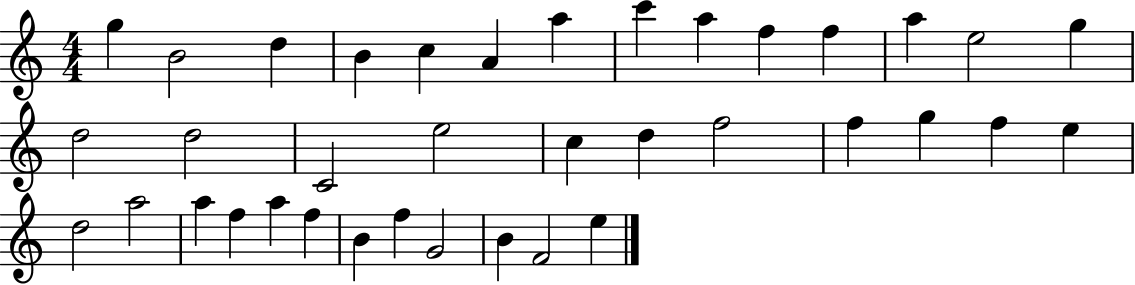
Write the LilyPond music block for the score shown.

{
  \clef treble
  \numericTimeSignature
  \time 4/4
  \key c \major
  g''4 b'2 d''4 | b'4 c''4 a'4 a''4 | c'''4 a''4 f''4 f''4 | a''4 e''2 g''4 | \break d''2 d''2 | c'2 e''2 | c''4 d''4 f''2 | f''4 g''4 f''4 e''4 | \break d''2 a''2 | a''4 f''4 a''4 f''4 | b'4 f''4 g'2 | b'4 f'2 e''4 | \break \bar "|."
}